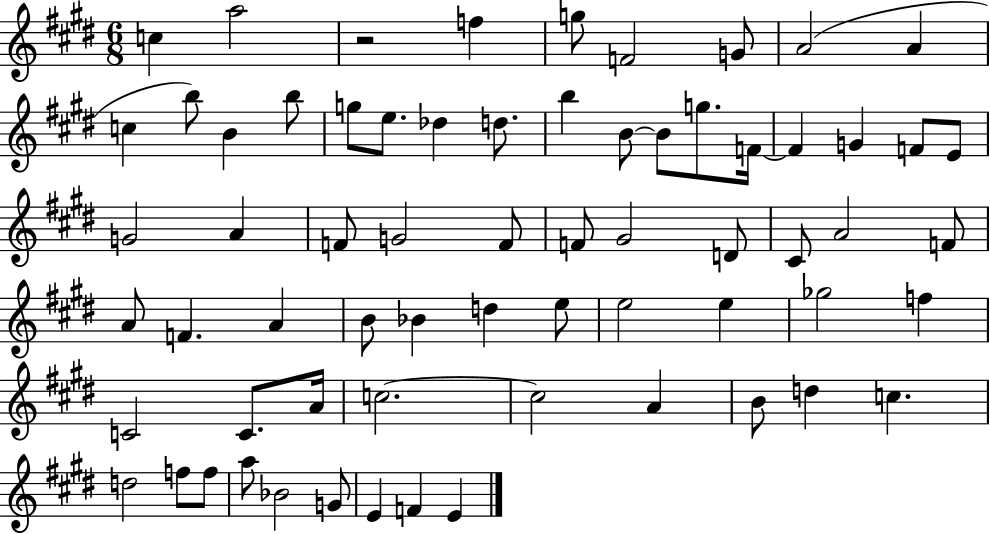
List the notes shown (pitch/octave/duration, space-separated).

C5/q A5/h R/h F5/q G5/e F4/h G4/e A4/h A4/q C5/q B5/e B4/q B5/e G5/e E5/e. Db5/q D5/e. B5/q B4/e B4/e G5/e. F4/s F4/q G4/q F4/e E4/e G4/h A4/q F4/e G4/h F4/e F4/e G#4/h D4/e C#4/e A4/h F4/e A4/e F4/q. A4/q B4/e Bb4/q D5/q E5/e E5/h E5/q Gb5/h F5/q C4/h C4/e. A4/s C5/h. C5/h A4/q B4/e D5/q C5/q. D5/h F5/e F5/e A5/e Bb4/h G4/e E4/q F4/q E4/q